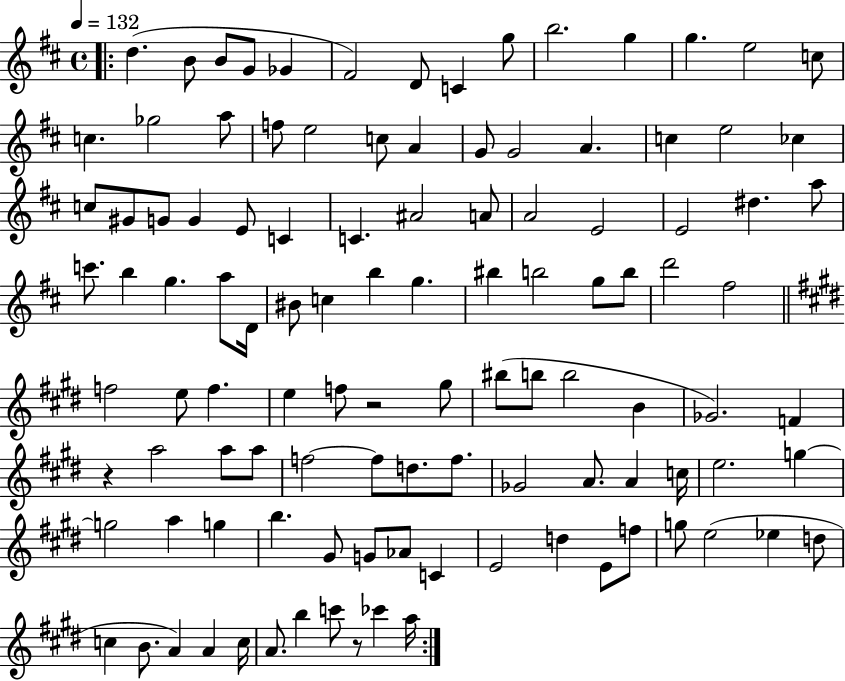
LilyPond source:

{
  \clef treble
  \time 4/4
  \defaultTimeSignature
  \key d \major
  \tempo 4 = 132
  \repeat volta 2 { \bar ".|:" d''4.( b'8 b'8 g'8 ges'4 | fis'2) d'8 c'4 g''8 | b''2. g''4 | g''4. e''2 c''8 | \break c''4. ges''2 a''8 | f''8 e''2 c''8 a'4 | g'8 g'2 a'4. | c''4 e''2 ces''4 | \break c''8 gis'8 g'8 g'4 e'8 c'4 | c'4. ais'2 a'8 | a'2 e'2 | e'2 dis''4. a''8 | \break c'''8. b''4 g''4. a''8 d'16 | bis'8 c''4 b''4 g''4. | bis''4 b''2 g''8 b''8 | d'''2 fis''2 | \break \bar "||" \break \key e \major f''2 e''8 f''4. | e''4 f''8 r2 gis''8 | bis''8( b''8 b''2 b'4 | ges'2.) f'4 | \break r4 a''2 a''8 a''8 | f''2~ f''8 d''8. f''8. | ges'2 a'8. a'4 c''16 | e''2. g''4~ | \break g''2 a''4 g''4 | b''4. gis'8 g'8 aes'8 c'4 | e'2 d''4 e'8 f''8 | g''8 e''2( ees''4 d''8 | \break c''4 b'8. a'4) a'4 c''16 | a'8. b''4 c'''8 r8 ces'''4 a''16 | }
}